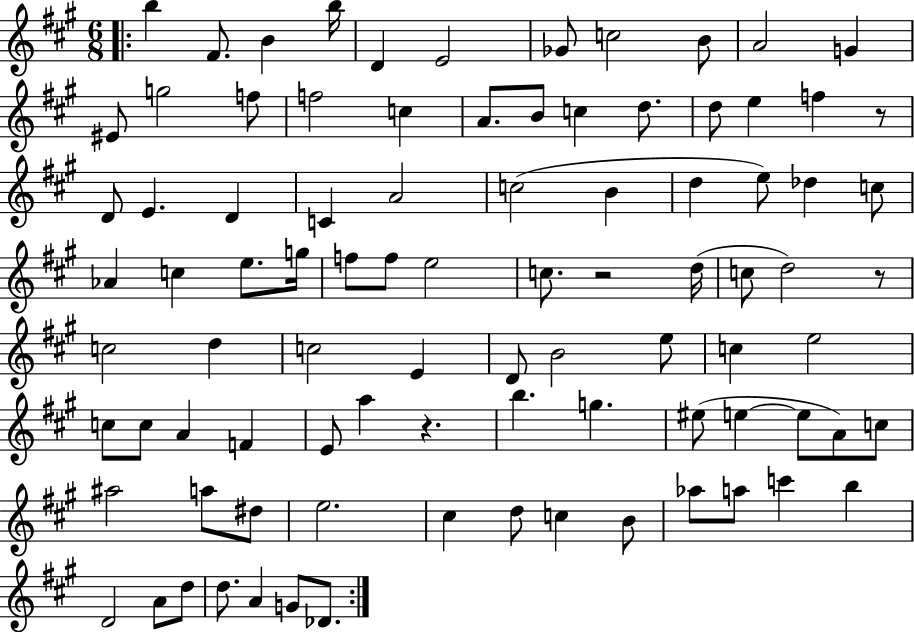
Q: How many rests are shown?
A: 4